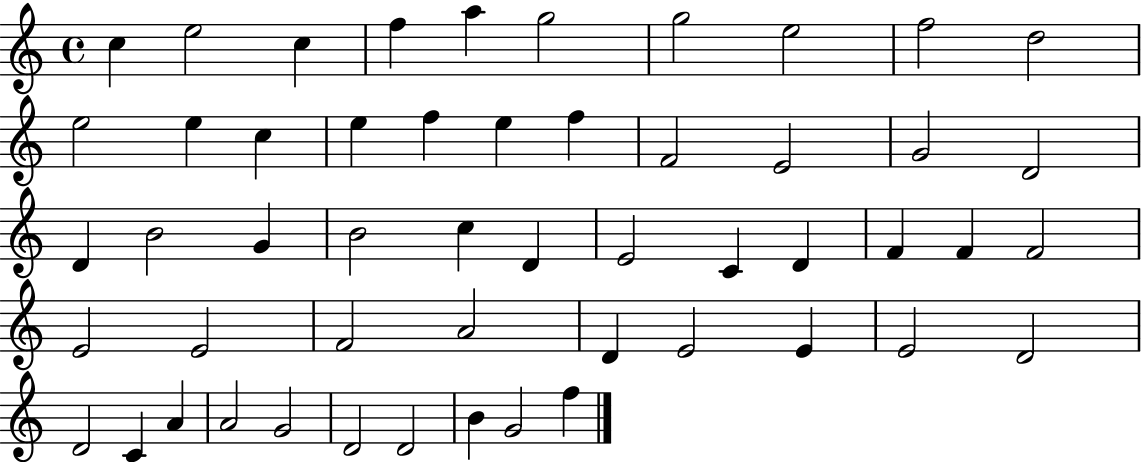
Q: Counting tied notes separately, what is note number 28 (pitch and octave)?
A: E4